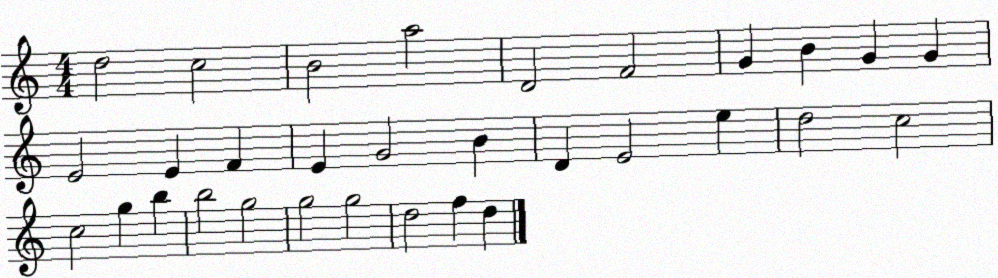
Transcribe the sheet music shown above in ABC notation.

X:1
T:
M:4/4
L:1/8
K:C
d4 c4 | B4 a4 | D4 F4 | G2 B2 G2 G2 |
E4 E2 F2 | E2 G4 B2 | D2 E4 e2 | d4 c4 |
c4 g2 b2 | b4 g4 | g4 g4 | d4 f2 d2 |]